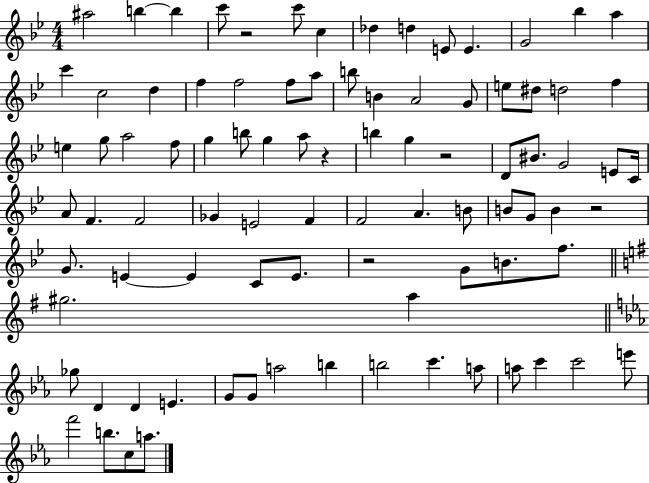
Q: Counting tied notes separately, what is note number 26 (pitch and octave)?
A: D#5